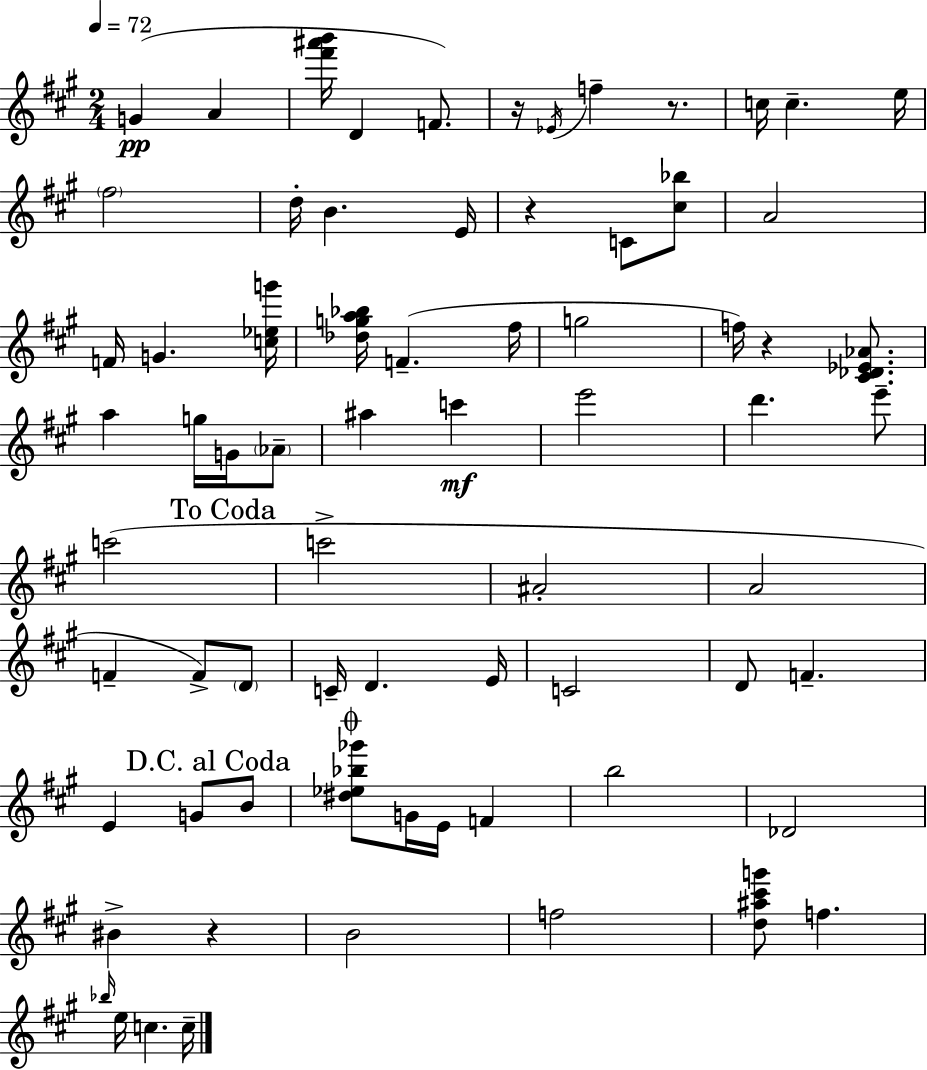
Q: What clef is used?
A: treble